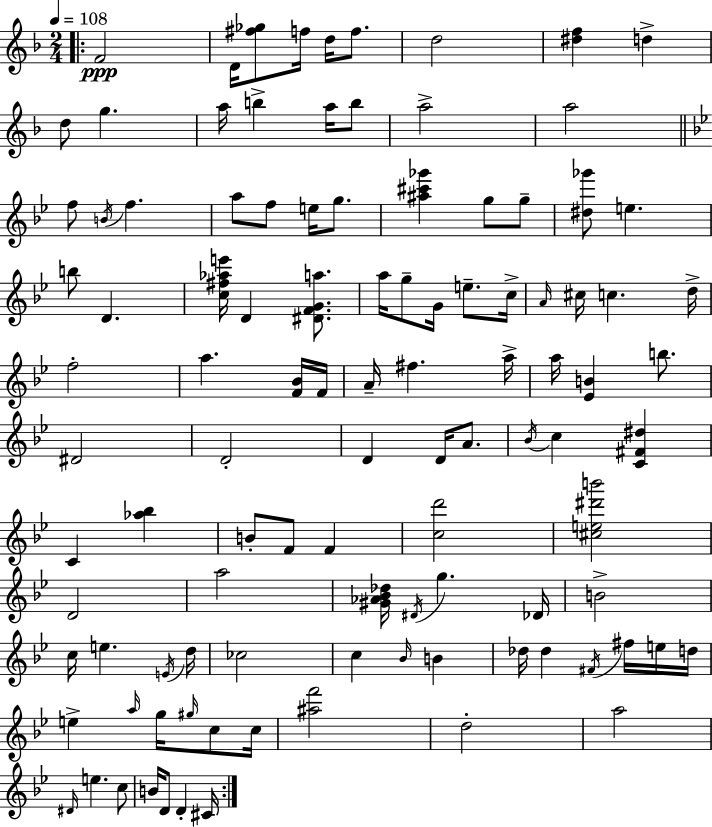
X:1
T:
M:2/4
L:1/8
Q:1/4=108
K:F
|: !ppp!F4 | D/2 [^f_g] =f/2 d/2 =f3/2 | d4 | [^df]2 !accent!=d2 |
d g3 | a/2 !accent!=b2 a/2 =b | !accent!a4 | a4 ||
K:Bb
f {/=B/2} f3 | a f =e/2 g3/2 | [^a^c'_g']2 =g !tenuto!=g | [^d_g'] =e3 |
=b D3 | [c^f_a=e']/2 D2 [^D=FG=a]3/2 | a/2 !tenuto!g G/2 !tenuto!=e3/2 !accent!c/2 | {A/2} ^c/2 =c3 !accent!d/2 |
.f4 | a3 [FB]/2 F/2 | !tenuto!A/2 ^f3 !accent!a/2 | a/2 [E=B]2 =b3/2 |
^D4 | .D4 | D2 D/2 A3/2 | {/B/2} c2 [C^F^d]2 |
C2 [_ab]2 | .=B F F2 | [cd']4 | [^c=e^d'=b']4 |
D4 | a4 | [^G_AB_d]/2 {/^D/2} =g3 _D/2 | !accent!=B4 |
c/2 =e3 {/=E/2} d/2 | _c4 | c2 {B/2} =B2 | _d/2 _d2 {/^F/2} ^f/2 =e/2 =d/2 |
!accent!=e2 {a/2} g/2 {^g/2} c c/2 | [^af']4 | .d4 | a4 |
{^D/2} =e3 c | =B/2 D .D2 ^C/2 :|